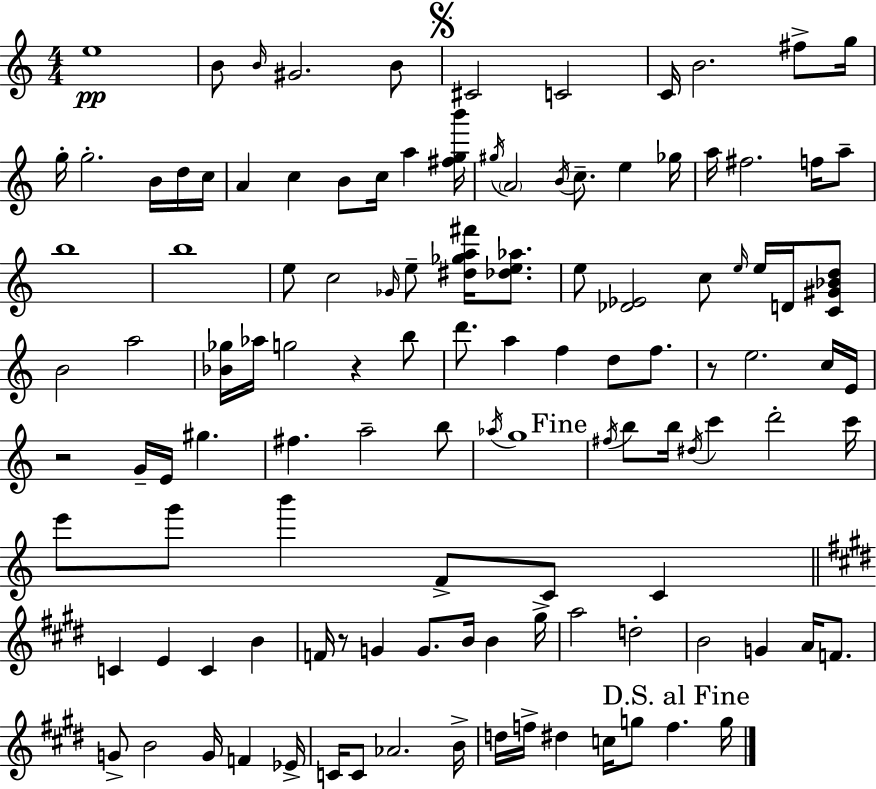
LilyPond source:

{
  \clef treble
  \numericTimeSignature
  \time 4/4
  \key a \minor
  e''1\pp | b'8 \grace { b'16 } gis'2. b'8 | \mark \markup { \musicglyph "scripts.segno" } cis'2 c'2 | c'16 b'2. fis''8-> g''16 | \break g''16-. g''2.-. b'16 d''16 c''16 | a'4 c''4 b'8 c''16 a''4 <fis'' g'' b'''>16 | \acciaccatura { gis''16 } \parenthesize a'2 \acciaccatura { b'16 } c''8.-- e''4 ges''16 | a''16 fis''2. f''16 a''8-- | \break b''1 | b''1 | e''8 c''2 \grace { ges'16 } e''8-- <dis'' ges'' a'' fis'''>16 <des'' e'' aes''>8. | e''8 <des' ees'>2 c''8 \grace { e''16 } e''16 d'16 <c' gis' bes' d''>8 | \break b'2 a''2 | <bes' ges''>16 aes''16 g''2 r4 b''8 | d'''8. a''4 f''4 d''8 f''8. | r8 e''2. c''16 e'16 | \break r2 g'16-- e'16 gis''4. | fis''4. a''2-- b''8 | \acciaccatura { aes''16 } g''1 | \once \override Score.RehearsalMark.break-visibility = #begin-of-line-invisible \once \override Score.RehearsalMark.self-alignment-X = #RIGHT \mark "Fine" \acciaccatura { fis''16 } b''8 b''16 \acciaccatura { dis''16 } c'''4 d'''2-. c'''16 | \break e'''8 g'''8 b'''4 f'8-> c'8 c'4 | \bar "||" \break \key e \major c'4 e'4 c'4 b'4 | f'16 r8 g'4 g'8. b'16 b'4 gis''16-> | a''2 d''2-. | b'2 g'4 a'16 f'8. | \break g'8-> b'2 g'16 f'4 ees'16-> | c'16 c'8 aes'2. b'16-> | d''16 f''16-> dis''4 c''16 g''8 f''4. g''16 | \once \override Score.RehearsalMark.break-visibility = #begin-of-line-invisible \once \override Score.RehearsalMark.self-alignment-X = #RIGHT \mark "D.S. al Fine" \bar "|."
}